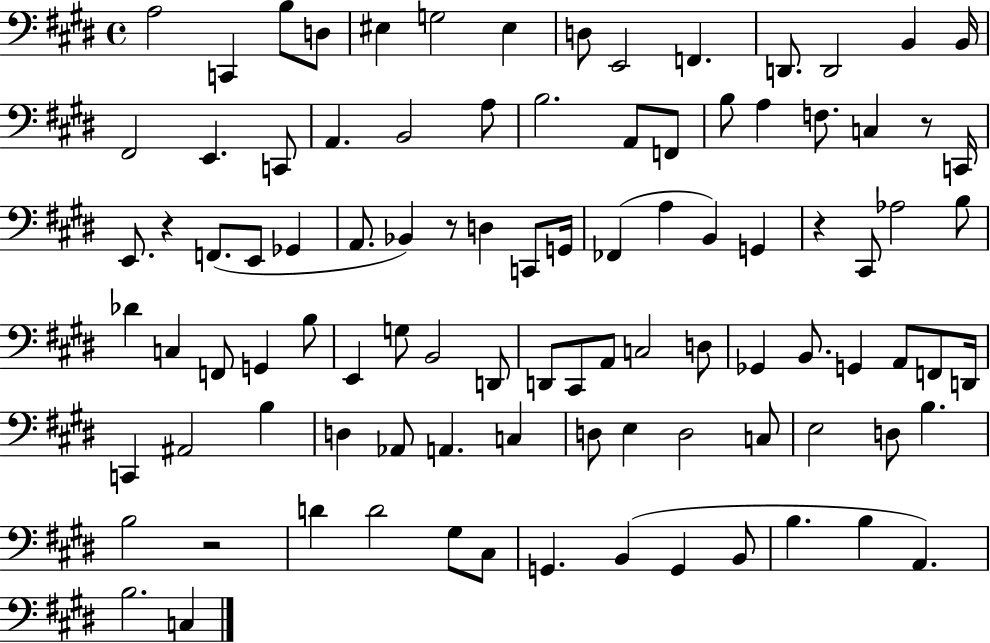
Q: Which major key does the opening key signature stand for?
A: E major